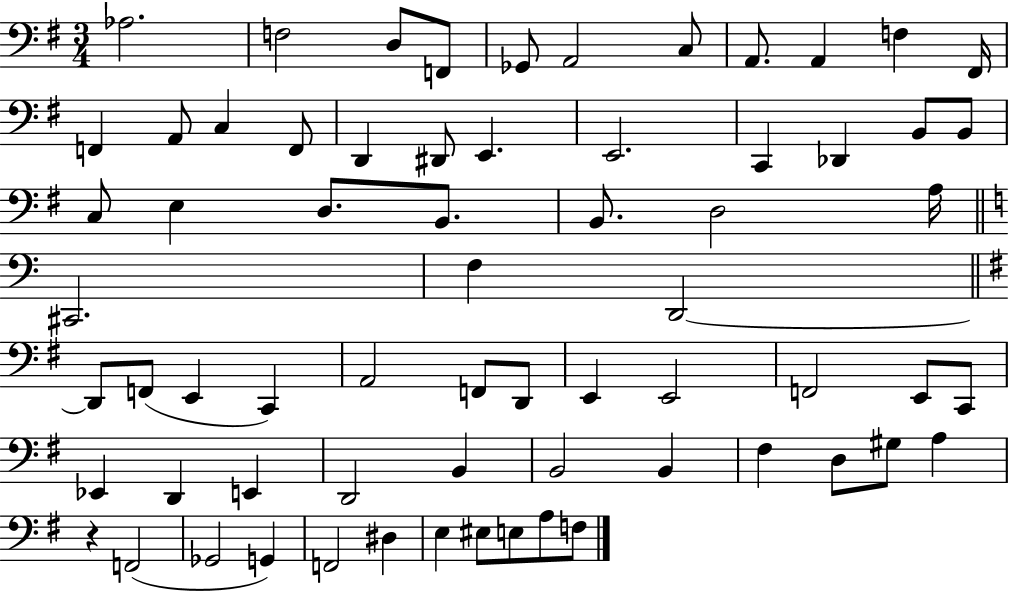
{
  \clef bass
  \numericTimeSignature
  \time 3/4
  \key g \major
  aes2. | f2 d8 f,8 | ges,8 a,2 c8 | a,8. a,4 f4 fis,16 | \break f,4 a,8 c4 f,8 | d,4 dis,8 e,4. | e,2. | c,4 des,4 b,8 b,8 | \break c8 e4 d8. b,8. | b,8. d2 a16 | \bar "||" \break \key c \major cis,2. | f4 d,2~ | \bar "||" \break \key g \major d,8 f,8( e,4 c,4) | a,2 f,8 d,8 | e,4 e,2 | f,2 e,8 c,8 | \break ees,4 d,4 e,4 | d,2 b,4 | b,2 b,4 | fis4 d8 gis8 a4 | \break r4 f,2( | ges,2 g,4) | f,2 dis4 | e4 eis8 e8 a8 f8 | \break \bar "|."
}